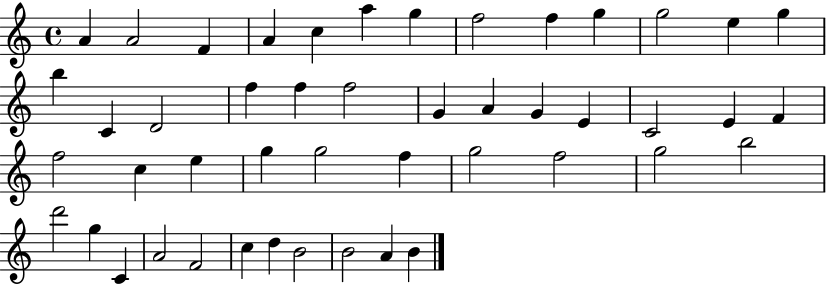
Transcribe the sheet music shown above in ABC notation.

X:1
T:
M:C
L:1/8
K:C
A2 A4 F2 | A2 c2 a2 g2 | f4 f2 g2 | g4 e2 g2 |
b2 C2 D4 | f2 f2 f4 | G2 A2 G2 E2 | C4 E2 F2 |
f4 c2 e2 | g2 g4 f2 | g4 f4 | g4 b4 |
d'4 g2 C2 | A4 F4 | c2 d2 B4 | B4 A2 B2 |]